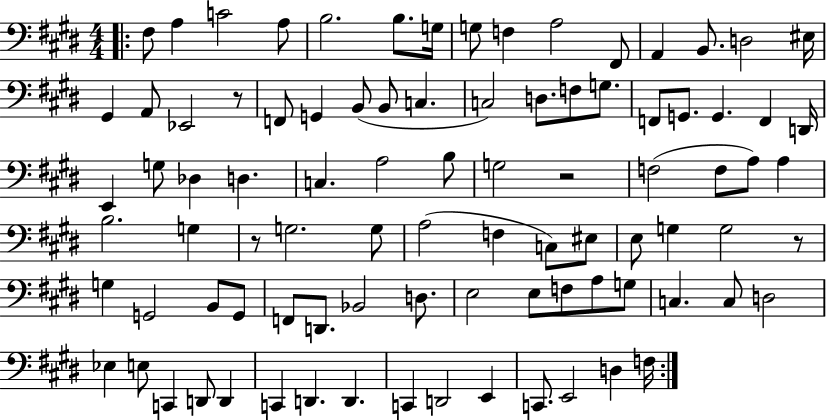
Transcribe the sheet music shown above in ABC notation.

X:1
T:
M:4/4
L:1/8
K:E clef=bass
|: F, A,2 =C4 A, | B,6 B,3/2 =G,/2 | =G, =F,2 A,4 ^F,, | A,,2 B,,3/2 =D,4 ^E,/2 |
G,,2 A,, _E,,4 z | =F,, =G,,2 (B,, B,, =C,3 | =C,4) =D,3/2 =F, =G,3/2 | =F,, =G,,3/2 =G,,3 =F,,2 =D,,/2 |
E,,2 =G, _D,2 =D,3 | =C,3 A,4 B, | =G,4 z4 | (=F,4 =F, A,) A,2 |
B,6 =G,2 | z =G,6 =G, | (A,4 =F,2 =C,) ^E, | E, =G,2 =G,4 z |
=G,2 =G,,4 B,, =G,, | =F,, =D,,3/2 _B,,4 =D,3/2 | E,4 E, =F, A, =G, | =C,3 =C, =D,4 |
_E,2 =E, =C,,2 =D,, =D,,2 | =C,,2 =D,,3 =D,,3 | =C,,2 =D,,4 E,,2 | =C,,3/2 E,,4 =D,2 =F,/2 :|